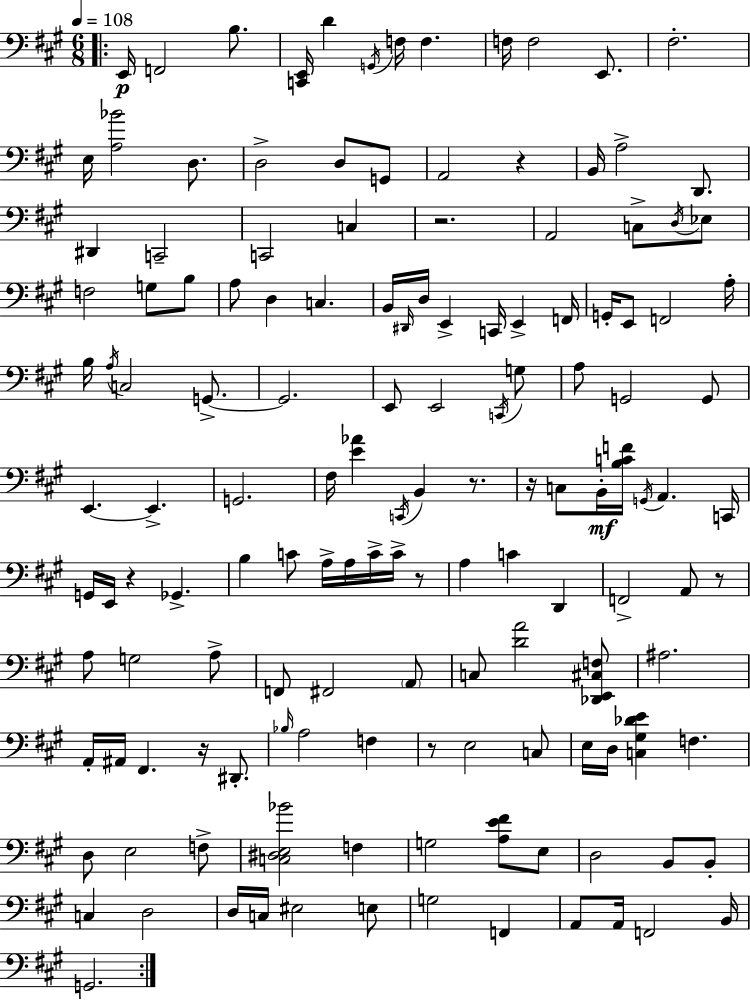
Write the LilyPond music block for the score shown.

{
  \clef bass
  \numericTimeSignature
  \time 6/8
  \key a \major
  \tempo 4 = 108
  \repeat volta 2 { \bar ".|:" e,16\p f,2 b8. | <c, e,>16 d'4 \acciaccatura { g,16 } f16 f4. | f16 f2 e,8. | fis2.-. | \break e16 <a bes'>2 d8. | d2-> d8 g,8 | a,2 r4 | b,16 a2-> d,8. | \break dis,4 c,2-- | c,2 c4 | r2. | a,2 c8-> \acciaccatura { d16 } ees8 | \break f2 g8 b8 | a8 d4 c4. | b,16 \grace { dis,16 } d16 e,4-> c,16 e,4-> f,16 | g,16-. e,8 f,2 a16-. | \break b16 \acciaccatura { a16 } c2 g,8.->~ | g,2. | e,8 e,2 \acciaccatura { c,16 } g8 | a8 g,2 g,8 | \break e,4.~ e,4.-> | g,2. | fis16 <e' aes'>4 \acciaccatura { c,16 } b,4 r8. | r16 c8 b,16-.\mf <b c' f'>16 \acciaccatura { g,16 } a,4. c,16 | \break g,16 e,16 r4 ges,4.-> | b4 c'8 a16-> a16 c'16-> c'16-> r8 | a4 c'4 d,4 | f,2-> a,8 r8 | \break a8 g2 a8-> | f,8 fis,2 \parenthesize a,8 | c8 <d' a'>2 <des, e, cis f>8 | ais2. | \break a,16-. ais,16 fis,4. r16 dis,8.-. | \grace { bes16 } a2 f4 | r8 e2 c8 | e16 d16 <c gis des' e'>4 f4. | \break d8 e2 f8-> | <c dis e bes'>2 f4 | g2 <a e' fis'>8 e8 | d2 b,8 b,8-. | \break c4 d2 | d16 c16 eis2 e8 | g2 f,4 | a,8 a,16 f,2 b,16 | \break g,2. | }
}